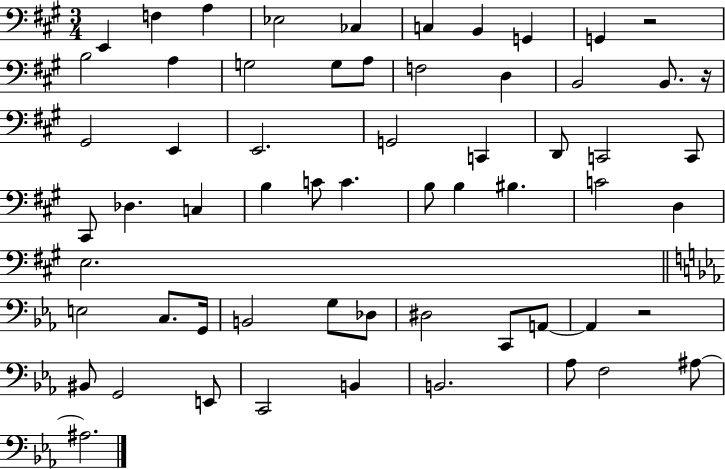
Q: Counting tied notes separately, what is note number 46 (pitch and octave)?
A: C2